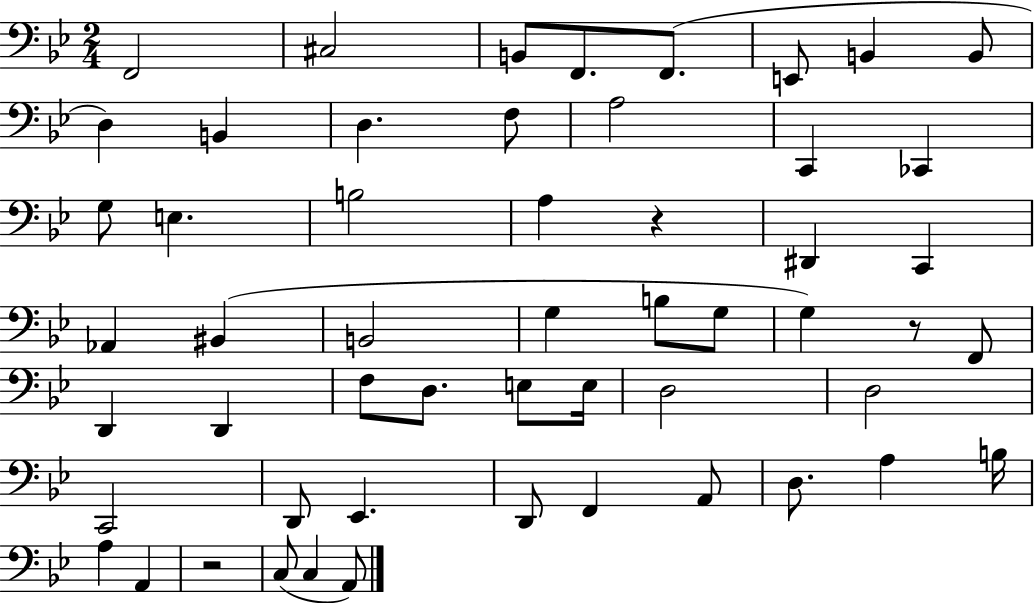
{
  \clef bass
  \numericTimeSignature
  \time 2/4
  \key bes \major
  f,2 | cis2 | b,8 f,8. f,8.( | e,8 b,4 b,8 | \break d4) b,4 | d4. f8 | a2 | c,4 ces,4 | \break g8 e4. | b2 | a4 r4 | dis,4 c,4 | \break aes,4 bis,4( | b,2 | g4 b8 g8 | g4) r8 f,8 | \break d,4 d,4 | f8 d8. e8 e16 | d2 | d2 | \break c,2 | d,8 ees,4. | d,8 f,4 a,8 | d8. a4 b16 | \break a4 a,4 | r2 | c8( c4 a,8) | \bar "|."
}